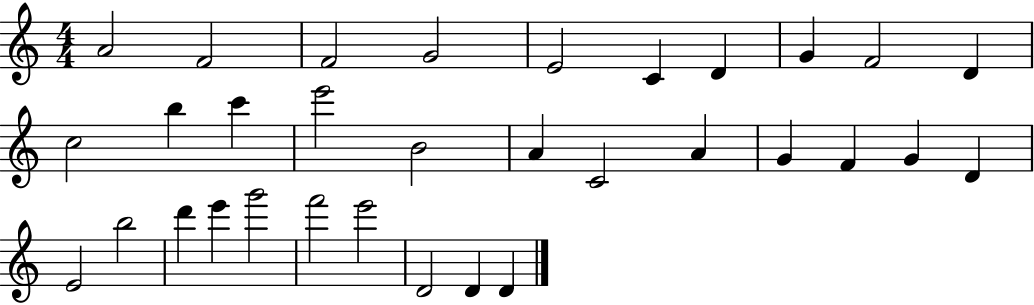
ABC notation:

X:1
T:
M:4/4
L:1/8
K:C
A4 F4 | F4 G4 | E4 C2 D2 | G2 F4 D2 |
c4 b2 c'2 | e'4 B4 | A2 C4 A2 | G2 F2 G2 D2 |
E4 b4 | d'2 e'2 g'4 | f'4 e'4 | D4 D2 D2 |]